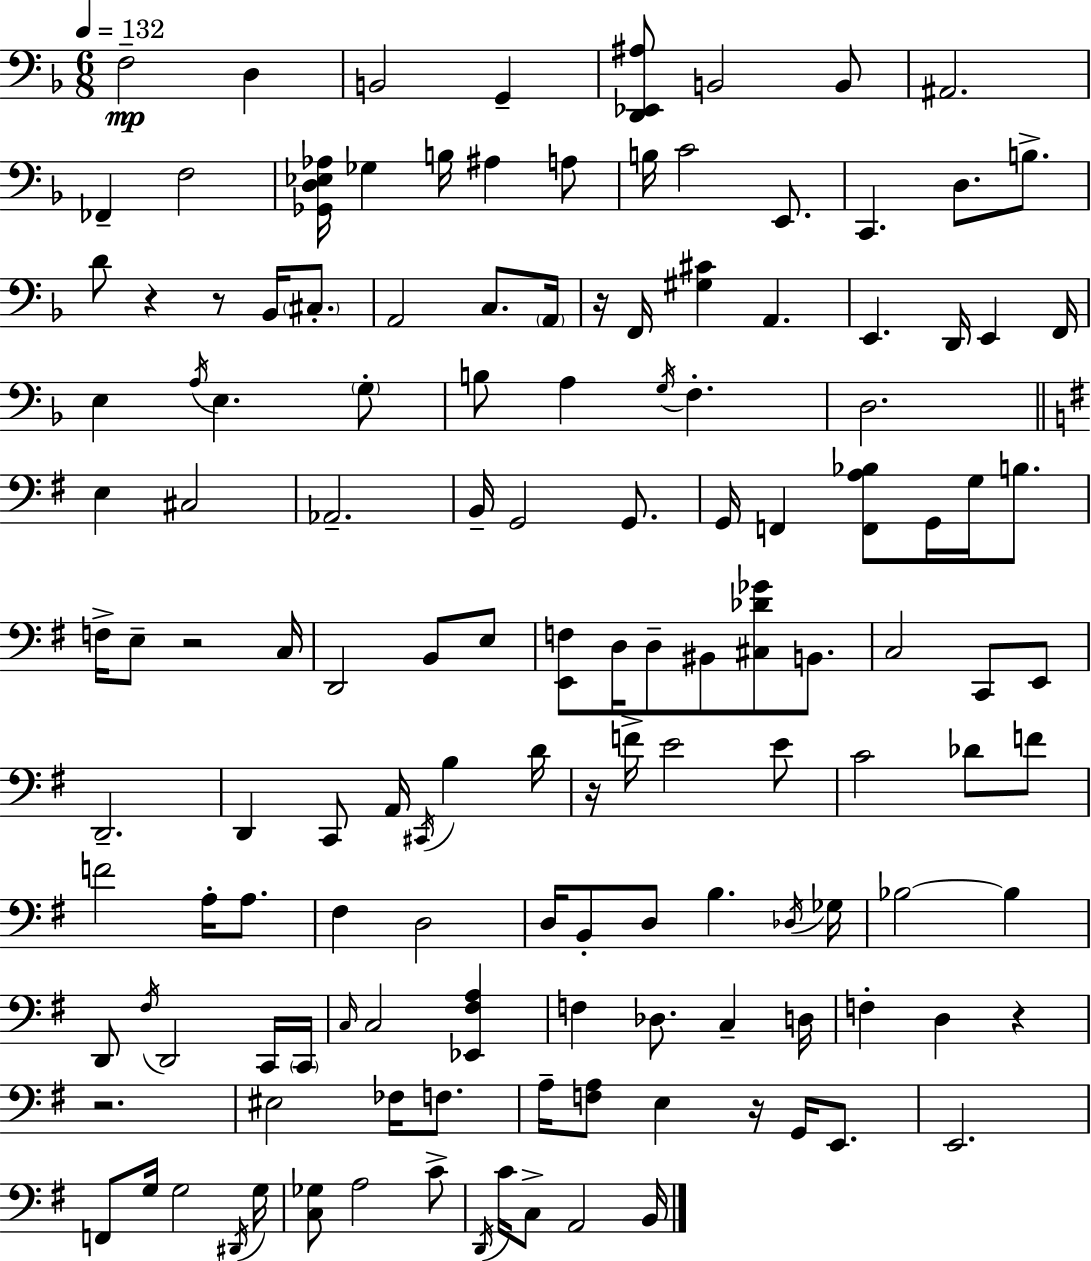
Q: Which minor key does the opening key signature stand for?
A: D minor